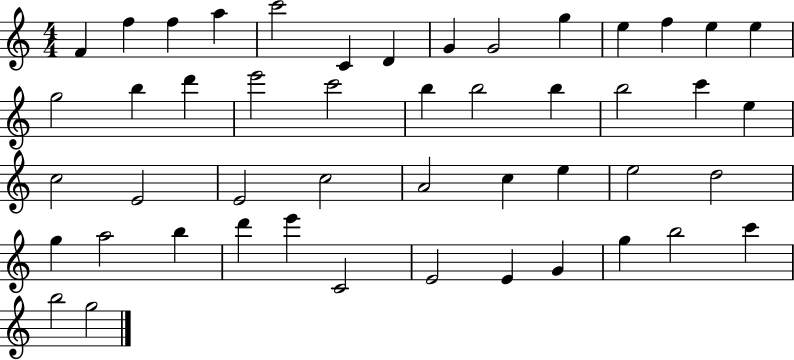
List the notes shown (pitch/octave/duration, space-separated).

F4/q F5/q F5/q A5/q C6/h C4/q D4/q G4/q G4/h G5/q E5/q F5/q E5/q E5/q G5/h B5/q D6/q E6/h C6/h B5/q B5/h B5/q B5/h C6/q E5/q C5/h E4/h E4/h C5/h A4/h C5/q E5/q E5/h D5/h G5/q A5/h B5/q D6/q E6/q C4/h E4/h E4/q G4/q G5/q B5/h C6/q B5/h G5/h